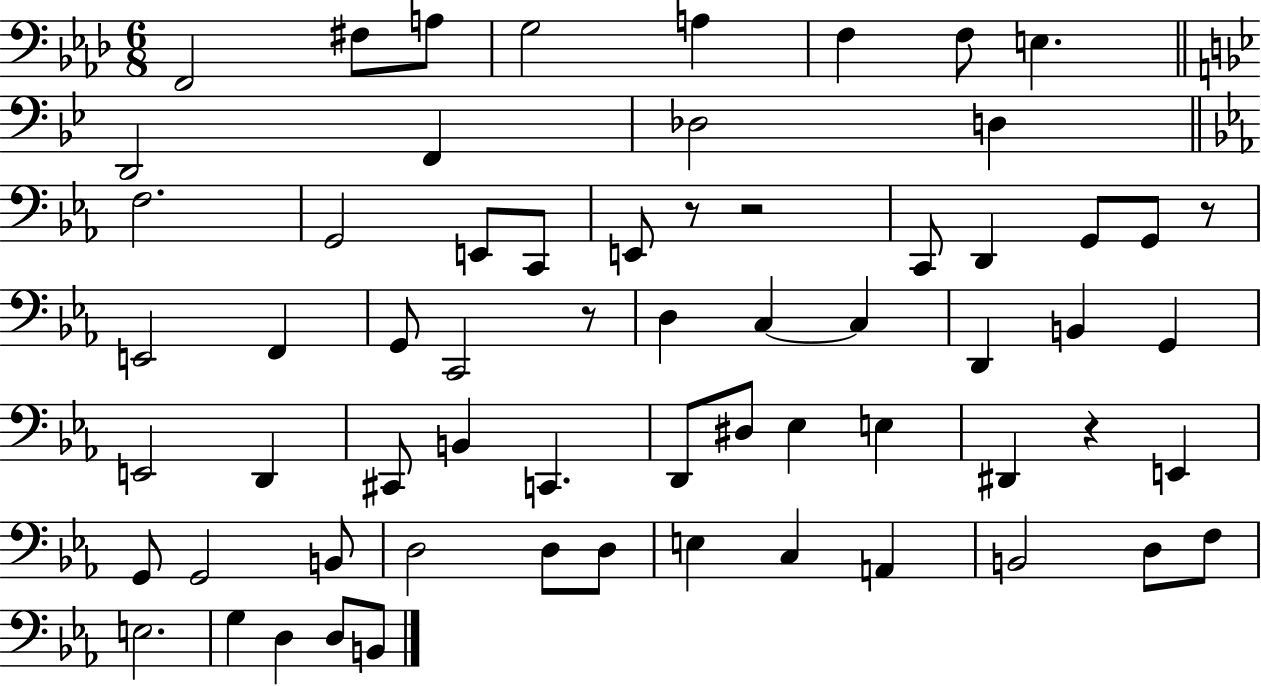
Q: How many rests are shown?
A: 5